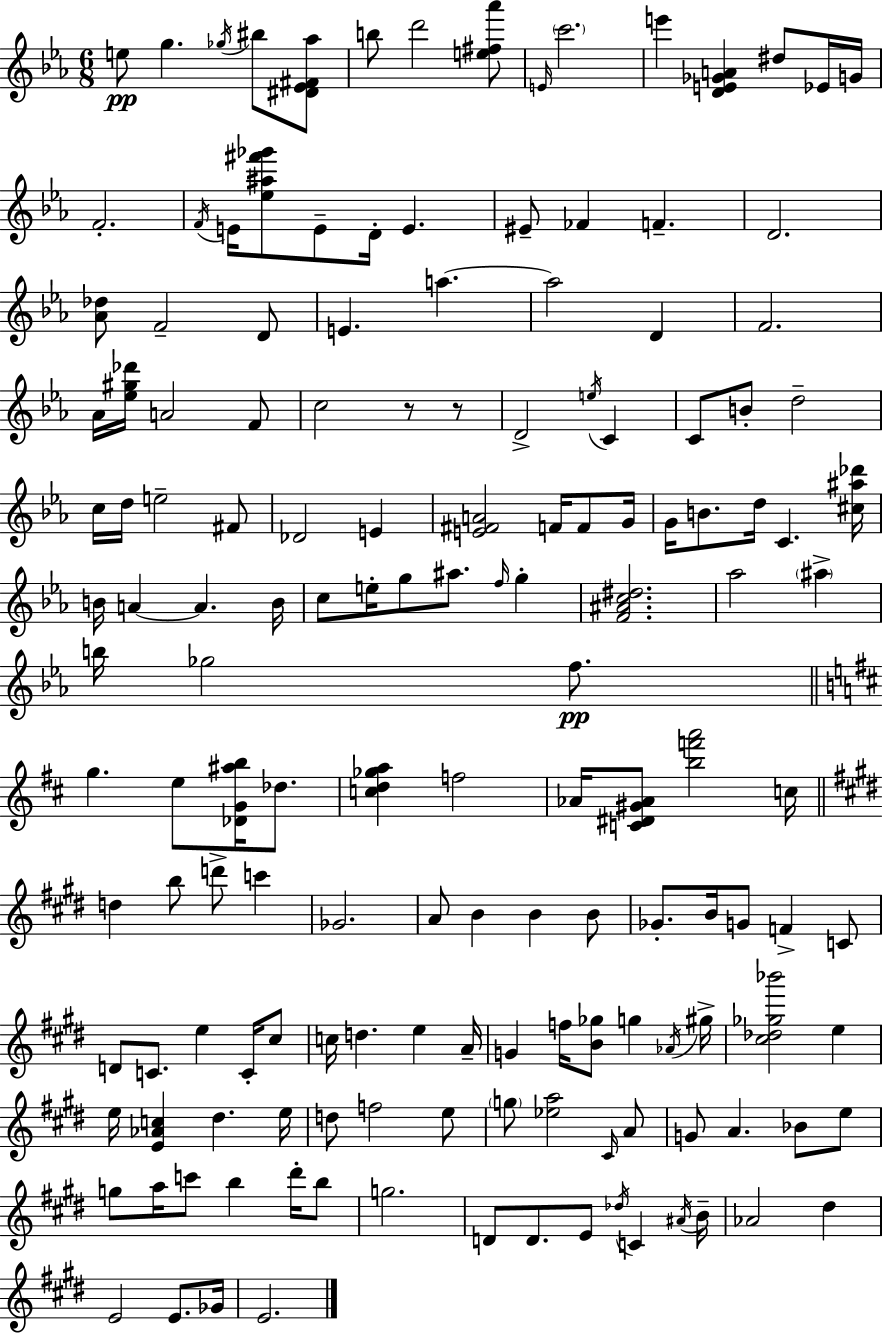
X:1
T:
M:6/8
L:1/8
K:Eb
!pp!=e g3 {/_g/2} ^b [^D_E^Fa] | =b d'4 [=e^fa'] | {=E/2} c'6 | =e'2 [D=E_G=A]2 ^d _E/2 =G/2 |
.F6 | {/F/2} =E/2 [_e^a^f'_g'] !tenuto!=E .D/2 =E3 | !tenuto!^E _F2 !tenuto!=F3 | D6 |
[A_d] !tenuto!F4 =D | =E3 =a3- | =a4 D2 | F6 |
A/2 [e^g_d']/2 =A4 F | c4 z z | !accent!D4 {/=e/2} C2 | C .=B !tenuto!d4 |
c/2 d/2 !tenuto!=e4 ^F | _D4 =E2 | [=E^F=A]4 =F/2 =F G/2 | G/2 =B3/2 d/2 C3 [^c^a_d']/2 |
=B/2 =A2- =A3 =B/2 | c .=e/2 g ^a3/2 {f/2} .g2 | [F^Ac^d]6 | a4 !accent!^a2 |
=b/2 _g4 !pp!f3/2 ||
K:D
g3 e [_DG^ab]/2 _d3/2 | [=cd_ga]2 =f4 | _A/2 [=C^D^G_A] [b=f'=a']4 =c/2 ||
K:E
=d2 b !accent!=d' =c'2 | _G6 | A B2 B2 B | ._G3/2 B/2 =G !accent!=F2 =C |
=D =C3/2 e2 .=C/2 ^c | =c/2 =d3 e2 !tenuto!A/2 | =G2 =f/2 [B_g] =g2 {/_A/2} !accent!^g/2 | [c_d_g_b']4 e2 |
e/2 [E_A=c]2 d3 e/2 | =d =f4 e | =g [_ea]4 {C/2} A | =G A3 _B e |
=g a/2 =c' b2 .d'/2 b | =g6 | =D =D3/2 E {/_d/2} =C2 {/^A/2} !tenuto!B/2 | _A4 d2 |
E4 E3/2 _G/2 | E6 |]